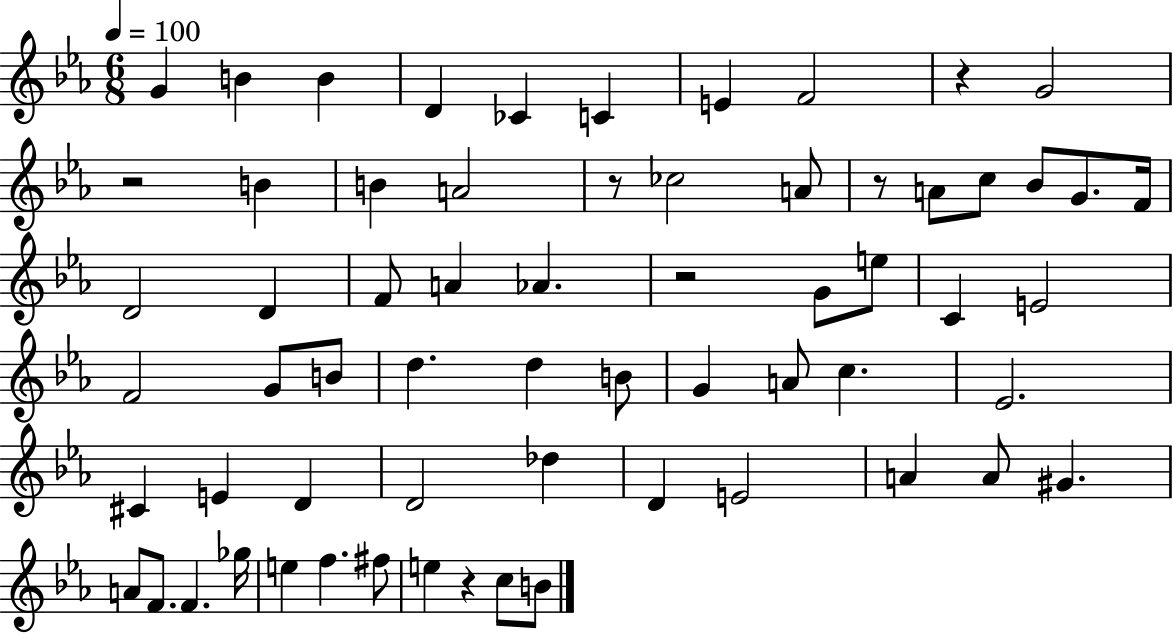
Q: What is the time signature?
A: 6/8